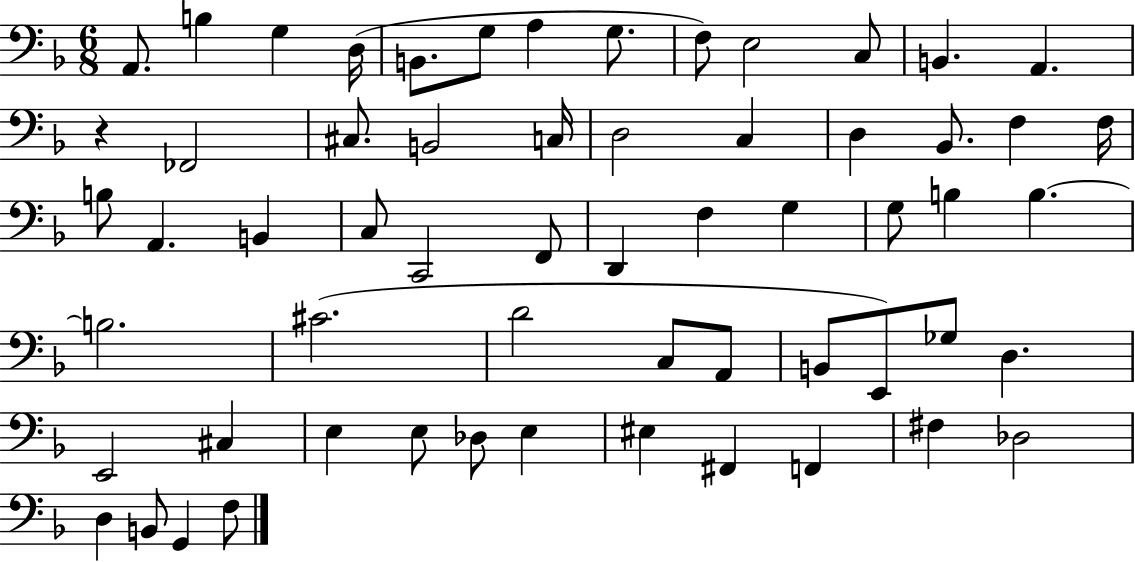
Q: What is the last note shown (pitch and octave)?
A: F3